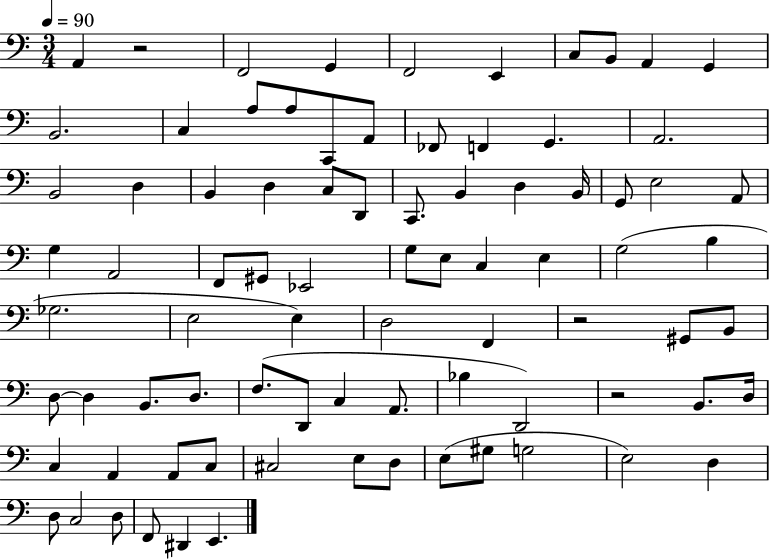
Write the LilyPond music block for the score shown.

{
  \clef bass
  \numericTimeSignature
  \time 3/4
  \key c \major
  \tempo 4 = 90
  a,4 r2 | f,2 g,4 | f,2 e,4 | c8 b,8 a,4 g,4 | \break b,2. | c4 a8 a8 c,8 a,8 | fes,8 f,4 g,4. | a,2. | \break b,2 d4 | b,4 d4 c8 d,8 | c,8. b,4 d4 b,16 | g,8 e2 a,8 | \break g4 a,2 | f,8 gis,8 ees,2 | g8 e8 c4 e4 | g2( b4 | \break ges2. | e2 e4) | d2 f,4 | r2 gis,8 b,8 | \break d8~ d4 b,8. d8. | f8.( d,8 c4 a,8. | bes4 d,2) | r2 b,8. d16 | \break c4 a,4 a,8 c8 | cis2 e8 d8 | e8( gis8 g2 | e2) d4 | \break d8 c2 d8 | f,8 dis,4 e,4. | \bar "|."
}